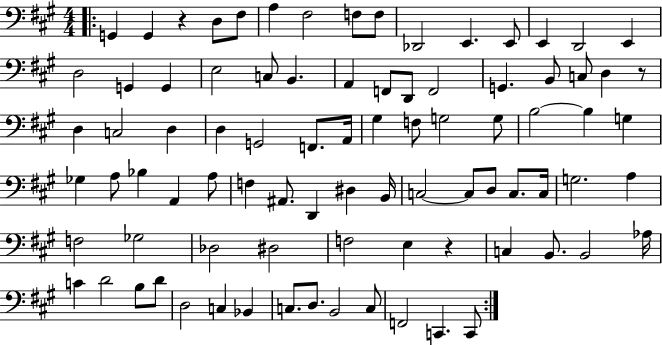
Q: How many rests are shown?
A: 3